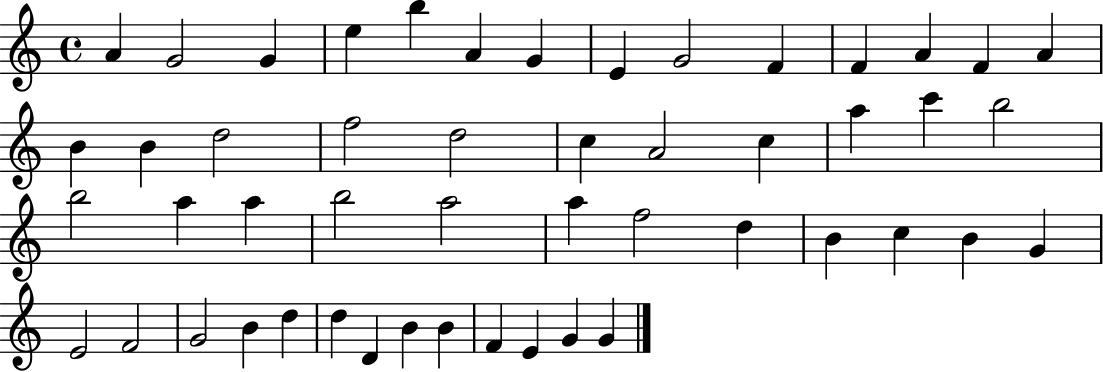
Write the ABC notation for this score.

X:1
T:
M:C
L:1/8
K:C
A2 G4 G2 | e2 b2 A2 G2 | E2 G4 F2 | F2 A2 F2 A2 |
B2 B2 d4 | f4 d4 | c2 A4 c2 | a2 c'2 b4 |
b4 a2 a2 | b4 a4 | a2 f4 d2 | B2 c2 B2 G2 |
E4 F4 | G4 B2 d2 | d2 D2 B2 B2 | F2 E2 G2 G2 |]